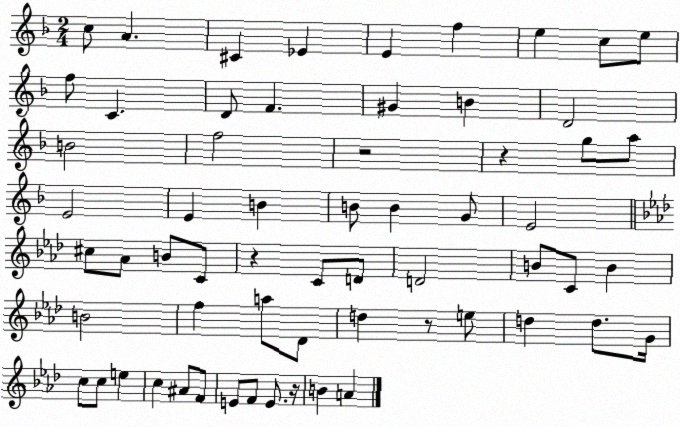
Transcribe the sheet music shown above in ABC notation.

X:1
T:
M:2/4
L:1/8
K:F
c A3 | ^C2 _E2 | E2 f2 | e2 c e |
f C3 | D F3 | ^G2 =B2 | D4 |
=B4 | f4 | z4 | z2 g a |
E4 | E2 =B2 | =B =B2 G | E4 ||
K:Ab
^c A =B =C | z2 C =D | =D4 | =B C =B2 |
=B4 | f2 =a D | =d2 z =e | =d2 =d3/2 G/2 |
c c =e2 | c2 ^A F | =E F =E3/2 z/2 | =B2 =A2 |]